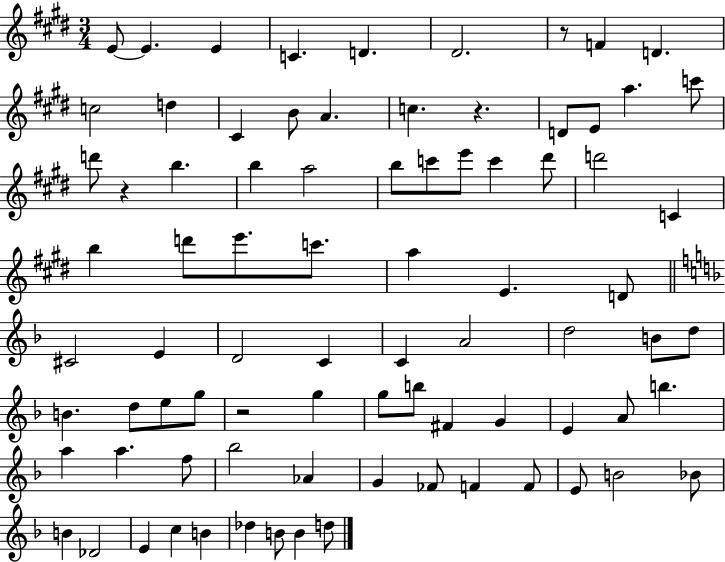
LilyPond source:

{
  \clef treble
  \numericTimeSignature
  \time 3/4
  \key e \major
  e'8~ e'4. e'4 | c'4. d'4. | dis'2. | r8 f'4 d'4. | \break c''2 d''4 | cis'4 b'8 a'4. | c''4. r4. | d'8 e'8 a''4. c'''8 | \break d'''8 r4 b''4. | b''4 a''2 | b''8 c'''8 e'''8 c'''4 dis'''8 | d'''2 c'4 | \break b''4 d'''8 e'''8. c'''8. | a''4 e'4. d'8 | \bar "||" \break \key d \minor cis'2 e'4 | d'2 c'4 | c'4 a'2 | d''2 b'8 d''8 | \break b'4. d''8 e''8 g''8 | r2 g''4 | g''8 b''8 fis'4 g'4 | e'4 a'8 b''4. | \break a''4 a''4. f''8 | bes''2 aes'4 | g'4 fes'8 f'4 f'8 | e'8 b'2 bes'8 | \break b'4 des'2 | e'4 c''4 b'4 | des''4 b'8 b'4 d''8 | \bar "|."
}